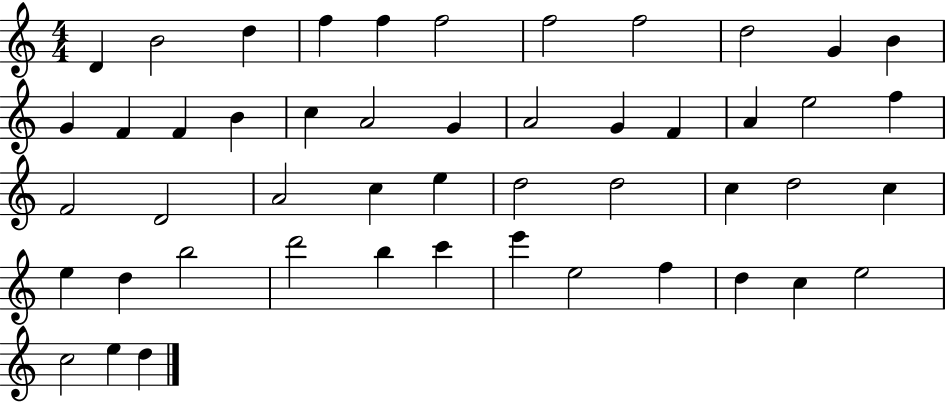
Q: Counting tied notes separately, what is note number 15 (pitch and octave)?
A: B4